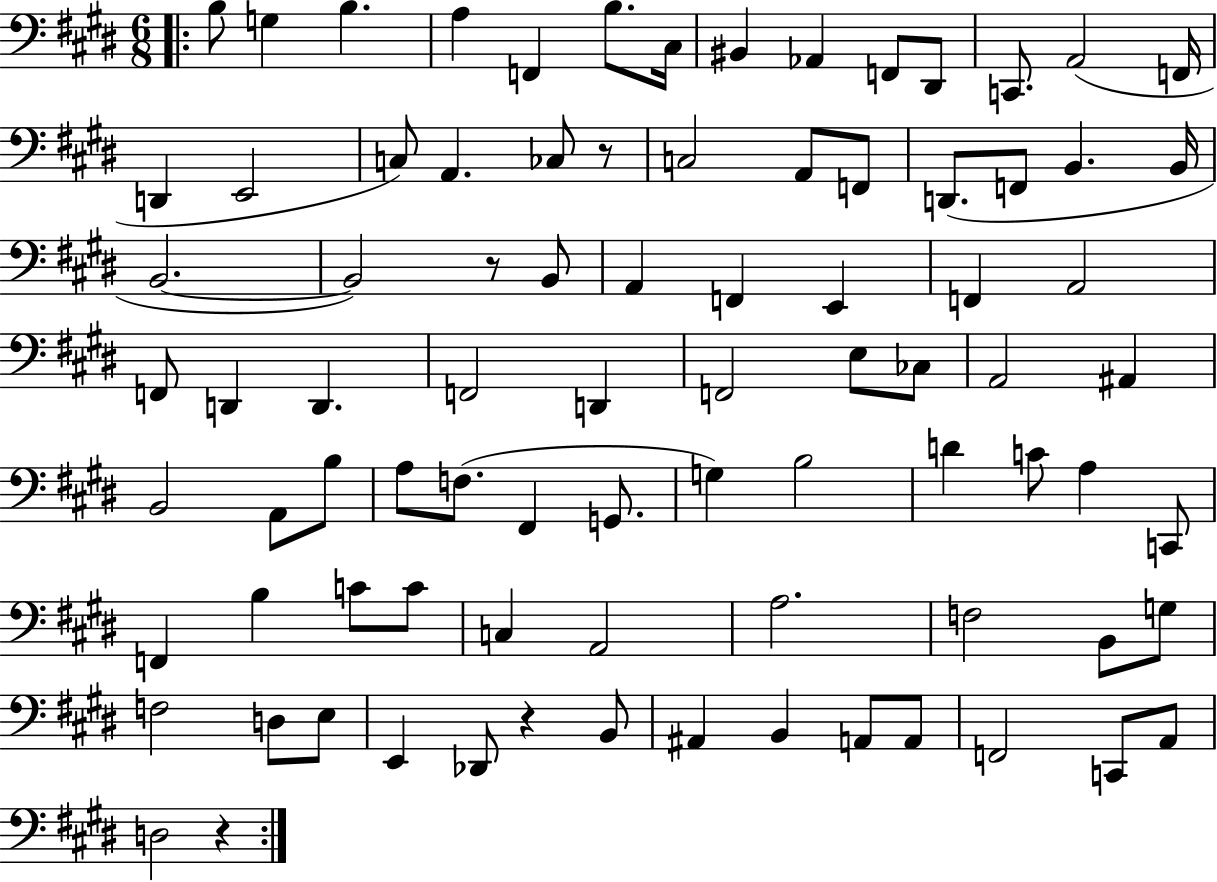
B3/e G3/q B3/q. A3/q F2/q B3/e. C#3/s B#2/q Ab2/q F2/e D#2/e C2/e. A2/h F2/s D2/q E2/h C3/e A2/q. Cb3/e R/e C3/h A2/e F2/e D2/e. F2/e B2/q. B2/s B2/h. B2/h R/e B2/e A2/q F2/q E2/q F2/q A2/h F2/e D2/q D2/q. F2/h D2/q F2/h E3/e Cb3/e A2/h A#2/q B2/h A2/e B3/e A3/e F3/e. F#2/q G2/e. G3/q B3/h D4/q C4/e A3/q C2/e F2/q B3/q C4/e C4/e C3/q A2/h A3/h. F3/h B2/e G3/e F3/h D3/e E3/e E2/q Db2/e R/q B2/e A#2/q B2/q A2/e A2/e F2/h C2/e A2/e D3/h R/q